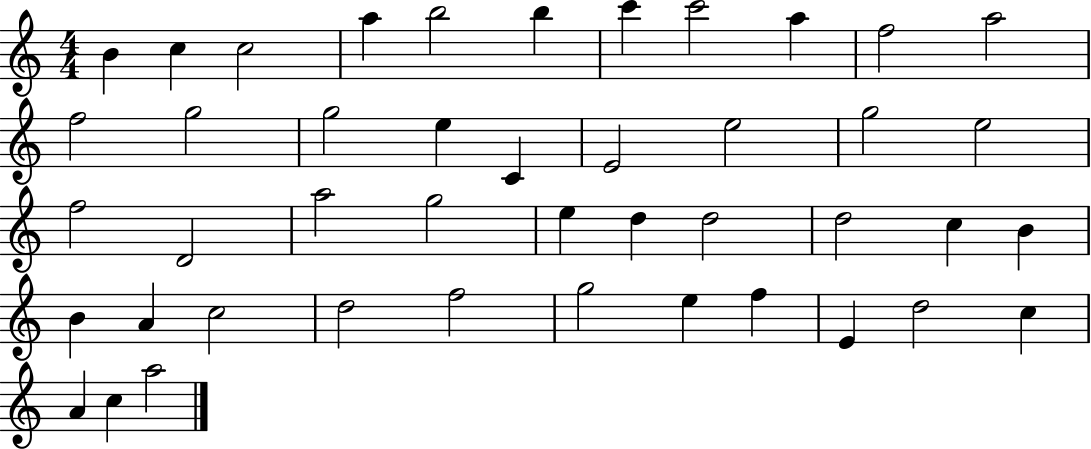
B4/q C5/q C5/h A5/q B5/h B5/q C6/q C6/h A5/q F5/h A5/h F5/h G5/h G5/h E5/q C4/q E4/h E5/h G5/h E5/h F5/h D4/h A5/h G5/h E5/q D5/q D5/h D5/h C5/q B4/q B4/q A4/q C5/h D5/h F5/h G5/h E5/q F5/q E4/q D5/h C5/q A4/q C5/q A5/h